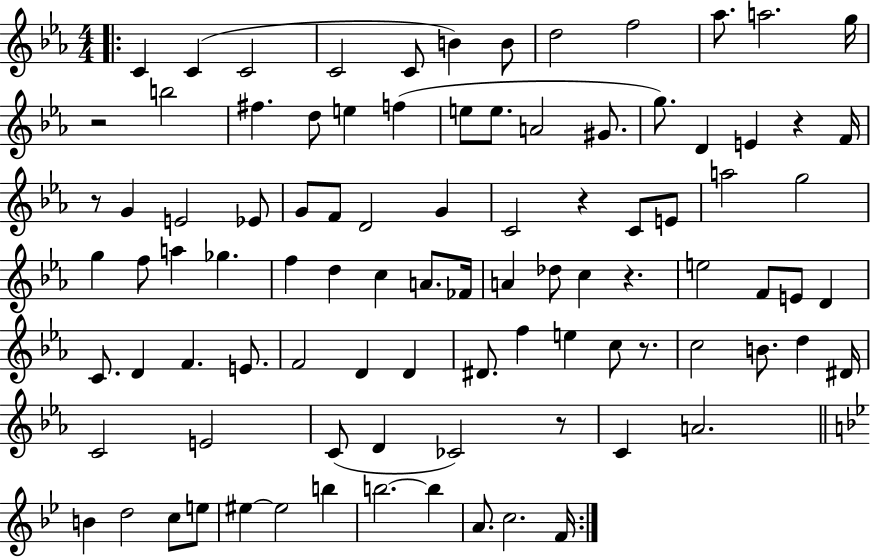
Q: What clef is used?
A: treble